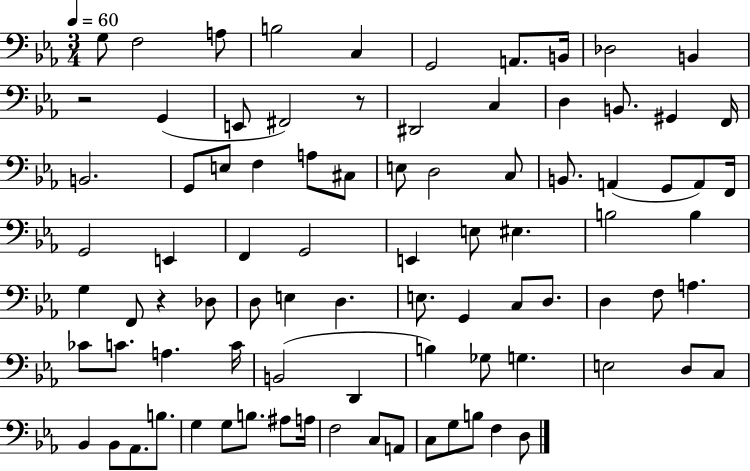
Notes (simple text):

G3/e F3/h A3/e B3/h C3/q G2/h A2/e. B2/s Db3/h B2/q R/h G2/q E2/e F#2/h R/e D#2/h C3/q D3/q B2/e. G#2/q F2/s B2/h. G2/e E3/e F3/q A3/e C#3/e E3/e D3/h C3/e B2/e. A2/q G2/e A2/e F2/s G2/h E2/q F2/q G2/h E2/q E3/e E#3/q. B3/h B3/q G3/q F2/e R/q Db3/e D3/e E3/q D3/q. E3/e. G2/q C3/e D3/e. D3/q F3/e A3/q. Cb4/e C4/e. A3/q. C4/s B2/h D2/q B3/q Gb3/e G3/q. E3/h D3/e C3/e Bb2/q Bb2/e Ab2/e. B3/e. G3/q G3/e B3/e. A#3/e A3/s F3/h C3/e A2/e C3/e G3/e B3/e F3/q D3/e